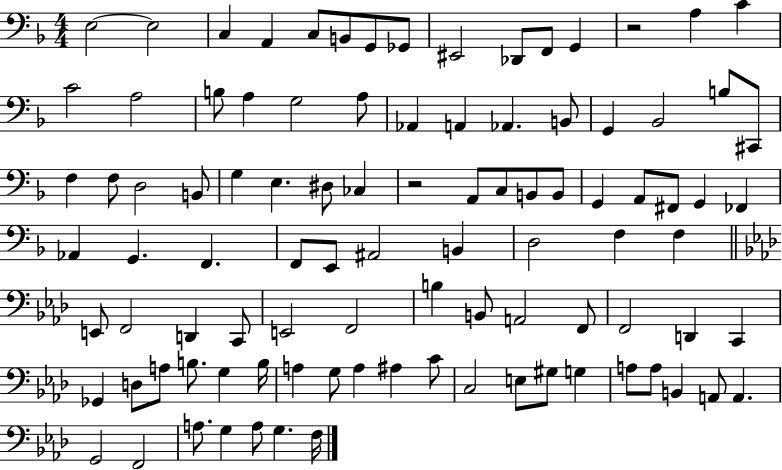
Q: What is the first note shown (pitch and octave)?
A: E3